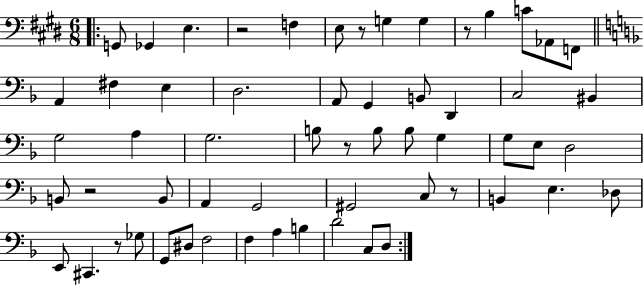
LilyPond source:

{
  \clef bass
  \numericTimeSignature
  \time 6/8
  \key e \major
  \repeat volta 2 { \bar ".|:" g,8 ges,4 e4. | r2 f4 | e8 r8 g4 g4 | r8 b4 c'8 aes,8 f,8 | \break \bar "||" \break \key f \major a,4 fis4 e4 | d2. | a,8 g,4 b,8 d,4 | c2 bis,4 | \break g2 a4 | g2. | b8 r8 b8 b8 g4 | g8 e8 d2 | \break b,8 r2 b,8 | a,4 g,2 | gis,2 c8 r8 | b,4 e4. des8 | \break e,8 cis,4. r8 ges8 | g,8 dis8 f2 | f4 a4 b4 | d'2 c8 d8 | \break }
}